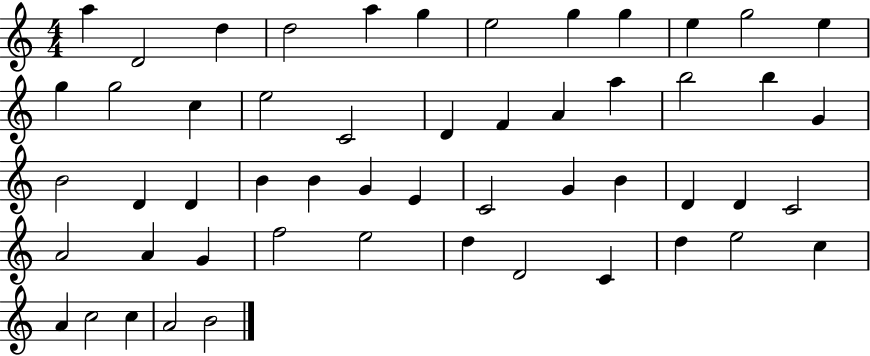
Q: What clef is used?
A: treble